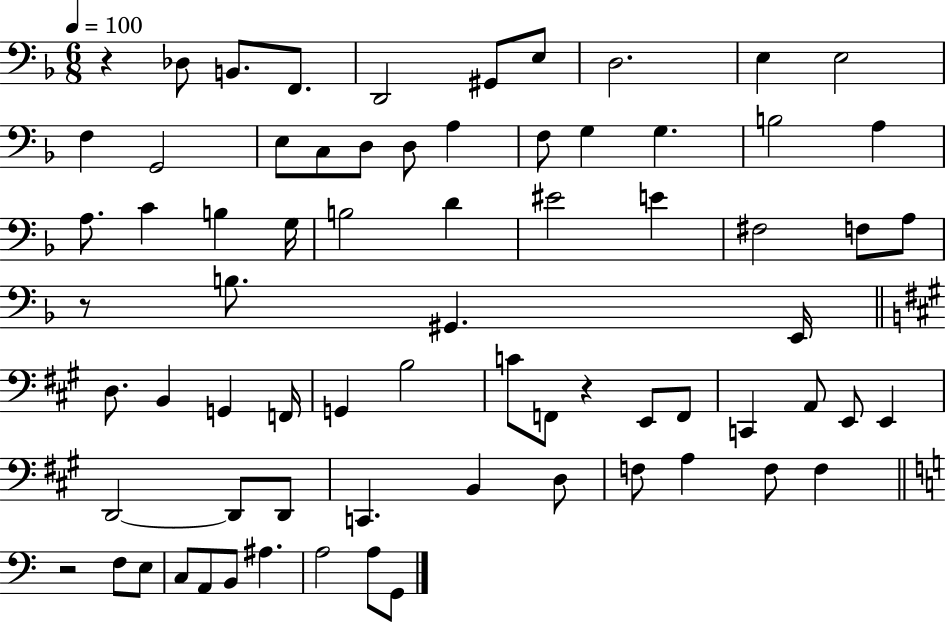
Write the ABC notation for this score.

X:1
T:
M:6/8
L:1/8
Q:1/4=100
K:F clef=bass
z2 _D, =B,,3/2 F,,3/2 | D,,4 ^G,, E, | D,6 | E,2 E,4 |
F,2 G,,4 | E, C, D, D, A,2 | F, G,2 G,3 | =B,4 A,2 |
A,3/2 C2 =B,2 G,/2 | =B,4 D2 | ^E4 =E2 | ^F,4 =F, A, |
z =B,3/2 ^G,,3 E,,/2 ||
K:A clef=bass
D,3/2 B,,2 =G,,2 =F,,/2 | =G,,2 B,4 | =C =F,, z2 E,, =F,, | =C,,2 A,, E,, E,,2 |
D,,4- D,, D,, | =C,,3 B,,2 D, | =F, A,2 =F, =F,2 ||
K:Am clef=bass
z4 F, E, | C, A,, B,, ^A,3 | A,4 A, G,, |]